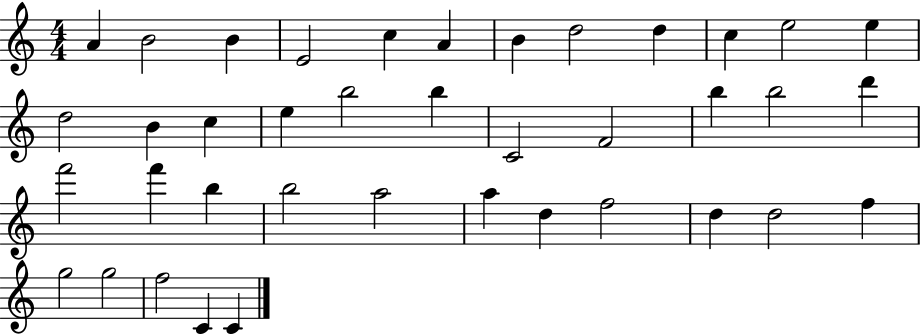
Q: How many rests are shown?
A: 0